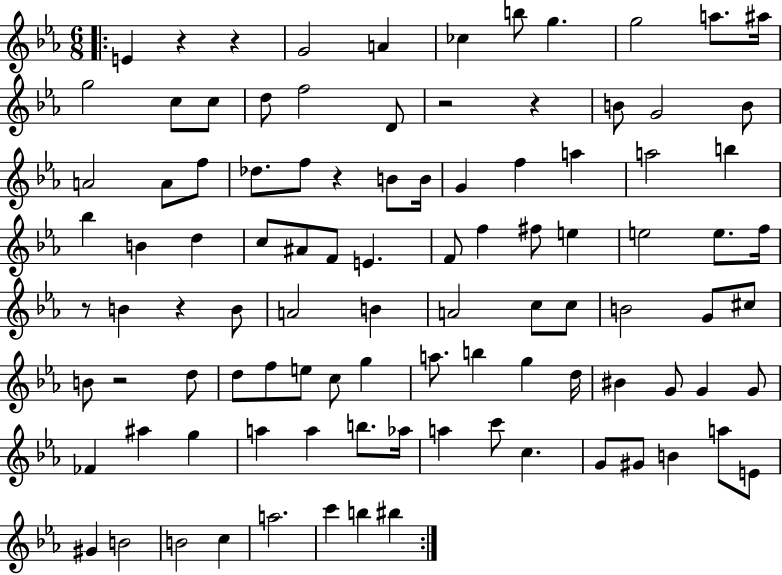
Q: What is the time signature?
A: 6/8